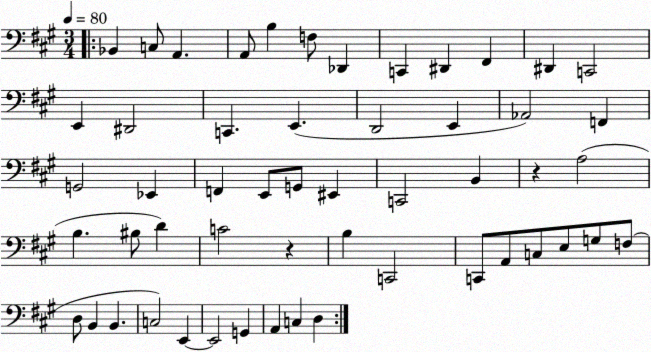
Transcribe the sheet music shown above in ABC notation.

X:1
T:
M:3/4
L:1/8
Q:1/4=80
K:A clef=bass
|: _B,,2 =C, A,,3 | A,, B,2 =F, _D,,2 | =C,,2 ^D,,2 F,,2 | ^D,,2 =C,,4 |
E,,2 ^D,,4 | =C,,3 (E,,3 | D,,4 E,,2 | _A,,4) =F,,2 |
=G,,4 _E,,2 | =F,,2 E,, =G,, ^E,,2 | =C,,4 B,,2 | z2 (A,4 |
B,3 ^B, D2) | =C4 z2 | B,2 =C,,4 | =C,, A,, =C, E, =G, (=F, |
D, B,,2 B,,3 | =C,4) E,,2- | E,,4 =G,,2 | A,,2 =C,2 D,2 :|